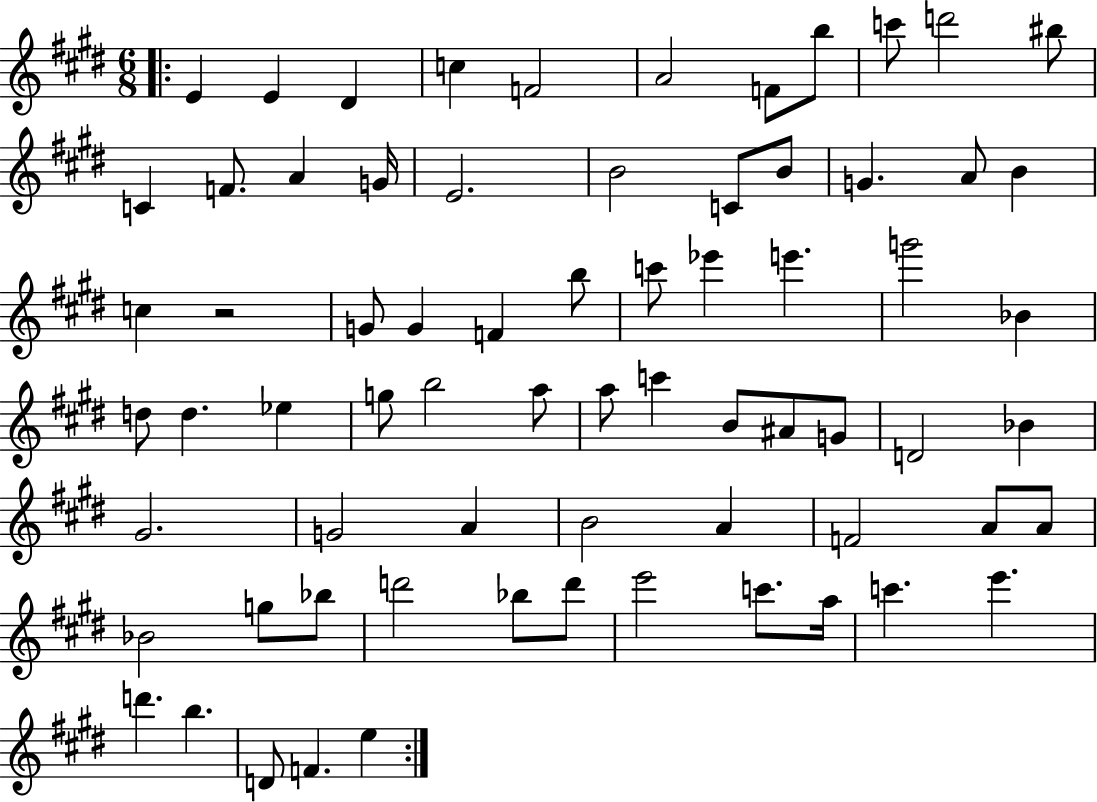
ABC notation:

X:1
T:
M:6/8
L:1/8
K:E
|: E2 E2 D2 | =c2 =F4 | A4 =F b | =c' =d'4 ^b |
=C2 =F3/2 A2 =G/2 | E6 | B4 =C B | =G3 A B2 |
=c2 z4 | =G =G2 =F2 b | =c' _e'2 =e'3 | =g'4 _B2 |
=d =d3 _e2 | =g b4 a | a =c'2 B ^A =G | =D4 _B2 |
G6 | =G4 A2 | B4 A2 | =F4 A A |
_B4 =g _b | =d'4 _b =d' | e'4 =c'3/2 a/2 | =c'3 e'3 |
=d'3 b3 | =D =F3 e2 :|